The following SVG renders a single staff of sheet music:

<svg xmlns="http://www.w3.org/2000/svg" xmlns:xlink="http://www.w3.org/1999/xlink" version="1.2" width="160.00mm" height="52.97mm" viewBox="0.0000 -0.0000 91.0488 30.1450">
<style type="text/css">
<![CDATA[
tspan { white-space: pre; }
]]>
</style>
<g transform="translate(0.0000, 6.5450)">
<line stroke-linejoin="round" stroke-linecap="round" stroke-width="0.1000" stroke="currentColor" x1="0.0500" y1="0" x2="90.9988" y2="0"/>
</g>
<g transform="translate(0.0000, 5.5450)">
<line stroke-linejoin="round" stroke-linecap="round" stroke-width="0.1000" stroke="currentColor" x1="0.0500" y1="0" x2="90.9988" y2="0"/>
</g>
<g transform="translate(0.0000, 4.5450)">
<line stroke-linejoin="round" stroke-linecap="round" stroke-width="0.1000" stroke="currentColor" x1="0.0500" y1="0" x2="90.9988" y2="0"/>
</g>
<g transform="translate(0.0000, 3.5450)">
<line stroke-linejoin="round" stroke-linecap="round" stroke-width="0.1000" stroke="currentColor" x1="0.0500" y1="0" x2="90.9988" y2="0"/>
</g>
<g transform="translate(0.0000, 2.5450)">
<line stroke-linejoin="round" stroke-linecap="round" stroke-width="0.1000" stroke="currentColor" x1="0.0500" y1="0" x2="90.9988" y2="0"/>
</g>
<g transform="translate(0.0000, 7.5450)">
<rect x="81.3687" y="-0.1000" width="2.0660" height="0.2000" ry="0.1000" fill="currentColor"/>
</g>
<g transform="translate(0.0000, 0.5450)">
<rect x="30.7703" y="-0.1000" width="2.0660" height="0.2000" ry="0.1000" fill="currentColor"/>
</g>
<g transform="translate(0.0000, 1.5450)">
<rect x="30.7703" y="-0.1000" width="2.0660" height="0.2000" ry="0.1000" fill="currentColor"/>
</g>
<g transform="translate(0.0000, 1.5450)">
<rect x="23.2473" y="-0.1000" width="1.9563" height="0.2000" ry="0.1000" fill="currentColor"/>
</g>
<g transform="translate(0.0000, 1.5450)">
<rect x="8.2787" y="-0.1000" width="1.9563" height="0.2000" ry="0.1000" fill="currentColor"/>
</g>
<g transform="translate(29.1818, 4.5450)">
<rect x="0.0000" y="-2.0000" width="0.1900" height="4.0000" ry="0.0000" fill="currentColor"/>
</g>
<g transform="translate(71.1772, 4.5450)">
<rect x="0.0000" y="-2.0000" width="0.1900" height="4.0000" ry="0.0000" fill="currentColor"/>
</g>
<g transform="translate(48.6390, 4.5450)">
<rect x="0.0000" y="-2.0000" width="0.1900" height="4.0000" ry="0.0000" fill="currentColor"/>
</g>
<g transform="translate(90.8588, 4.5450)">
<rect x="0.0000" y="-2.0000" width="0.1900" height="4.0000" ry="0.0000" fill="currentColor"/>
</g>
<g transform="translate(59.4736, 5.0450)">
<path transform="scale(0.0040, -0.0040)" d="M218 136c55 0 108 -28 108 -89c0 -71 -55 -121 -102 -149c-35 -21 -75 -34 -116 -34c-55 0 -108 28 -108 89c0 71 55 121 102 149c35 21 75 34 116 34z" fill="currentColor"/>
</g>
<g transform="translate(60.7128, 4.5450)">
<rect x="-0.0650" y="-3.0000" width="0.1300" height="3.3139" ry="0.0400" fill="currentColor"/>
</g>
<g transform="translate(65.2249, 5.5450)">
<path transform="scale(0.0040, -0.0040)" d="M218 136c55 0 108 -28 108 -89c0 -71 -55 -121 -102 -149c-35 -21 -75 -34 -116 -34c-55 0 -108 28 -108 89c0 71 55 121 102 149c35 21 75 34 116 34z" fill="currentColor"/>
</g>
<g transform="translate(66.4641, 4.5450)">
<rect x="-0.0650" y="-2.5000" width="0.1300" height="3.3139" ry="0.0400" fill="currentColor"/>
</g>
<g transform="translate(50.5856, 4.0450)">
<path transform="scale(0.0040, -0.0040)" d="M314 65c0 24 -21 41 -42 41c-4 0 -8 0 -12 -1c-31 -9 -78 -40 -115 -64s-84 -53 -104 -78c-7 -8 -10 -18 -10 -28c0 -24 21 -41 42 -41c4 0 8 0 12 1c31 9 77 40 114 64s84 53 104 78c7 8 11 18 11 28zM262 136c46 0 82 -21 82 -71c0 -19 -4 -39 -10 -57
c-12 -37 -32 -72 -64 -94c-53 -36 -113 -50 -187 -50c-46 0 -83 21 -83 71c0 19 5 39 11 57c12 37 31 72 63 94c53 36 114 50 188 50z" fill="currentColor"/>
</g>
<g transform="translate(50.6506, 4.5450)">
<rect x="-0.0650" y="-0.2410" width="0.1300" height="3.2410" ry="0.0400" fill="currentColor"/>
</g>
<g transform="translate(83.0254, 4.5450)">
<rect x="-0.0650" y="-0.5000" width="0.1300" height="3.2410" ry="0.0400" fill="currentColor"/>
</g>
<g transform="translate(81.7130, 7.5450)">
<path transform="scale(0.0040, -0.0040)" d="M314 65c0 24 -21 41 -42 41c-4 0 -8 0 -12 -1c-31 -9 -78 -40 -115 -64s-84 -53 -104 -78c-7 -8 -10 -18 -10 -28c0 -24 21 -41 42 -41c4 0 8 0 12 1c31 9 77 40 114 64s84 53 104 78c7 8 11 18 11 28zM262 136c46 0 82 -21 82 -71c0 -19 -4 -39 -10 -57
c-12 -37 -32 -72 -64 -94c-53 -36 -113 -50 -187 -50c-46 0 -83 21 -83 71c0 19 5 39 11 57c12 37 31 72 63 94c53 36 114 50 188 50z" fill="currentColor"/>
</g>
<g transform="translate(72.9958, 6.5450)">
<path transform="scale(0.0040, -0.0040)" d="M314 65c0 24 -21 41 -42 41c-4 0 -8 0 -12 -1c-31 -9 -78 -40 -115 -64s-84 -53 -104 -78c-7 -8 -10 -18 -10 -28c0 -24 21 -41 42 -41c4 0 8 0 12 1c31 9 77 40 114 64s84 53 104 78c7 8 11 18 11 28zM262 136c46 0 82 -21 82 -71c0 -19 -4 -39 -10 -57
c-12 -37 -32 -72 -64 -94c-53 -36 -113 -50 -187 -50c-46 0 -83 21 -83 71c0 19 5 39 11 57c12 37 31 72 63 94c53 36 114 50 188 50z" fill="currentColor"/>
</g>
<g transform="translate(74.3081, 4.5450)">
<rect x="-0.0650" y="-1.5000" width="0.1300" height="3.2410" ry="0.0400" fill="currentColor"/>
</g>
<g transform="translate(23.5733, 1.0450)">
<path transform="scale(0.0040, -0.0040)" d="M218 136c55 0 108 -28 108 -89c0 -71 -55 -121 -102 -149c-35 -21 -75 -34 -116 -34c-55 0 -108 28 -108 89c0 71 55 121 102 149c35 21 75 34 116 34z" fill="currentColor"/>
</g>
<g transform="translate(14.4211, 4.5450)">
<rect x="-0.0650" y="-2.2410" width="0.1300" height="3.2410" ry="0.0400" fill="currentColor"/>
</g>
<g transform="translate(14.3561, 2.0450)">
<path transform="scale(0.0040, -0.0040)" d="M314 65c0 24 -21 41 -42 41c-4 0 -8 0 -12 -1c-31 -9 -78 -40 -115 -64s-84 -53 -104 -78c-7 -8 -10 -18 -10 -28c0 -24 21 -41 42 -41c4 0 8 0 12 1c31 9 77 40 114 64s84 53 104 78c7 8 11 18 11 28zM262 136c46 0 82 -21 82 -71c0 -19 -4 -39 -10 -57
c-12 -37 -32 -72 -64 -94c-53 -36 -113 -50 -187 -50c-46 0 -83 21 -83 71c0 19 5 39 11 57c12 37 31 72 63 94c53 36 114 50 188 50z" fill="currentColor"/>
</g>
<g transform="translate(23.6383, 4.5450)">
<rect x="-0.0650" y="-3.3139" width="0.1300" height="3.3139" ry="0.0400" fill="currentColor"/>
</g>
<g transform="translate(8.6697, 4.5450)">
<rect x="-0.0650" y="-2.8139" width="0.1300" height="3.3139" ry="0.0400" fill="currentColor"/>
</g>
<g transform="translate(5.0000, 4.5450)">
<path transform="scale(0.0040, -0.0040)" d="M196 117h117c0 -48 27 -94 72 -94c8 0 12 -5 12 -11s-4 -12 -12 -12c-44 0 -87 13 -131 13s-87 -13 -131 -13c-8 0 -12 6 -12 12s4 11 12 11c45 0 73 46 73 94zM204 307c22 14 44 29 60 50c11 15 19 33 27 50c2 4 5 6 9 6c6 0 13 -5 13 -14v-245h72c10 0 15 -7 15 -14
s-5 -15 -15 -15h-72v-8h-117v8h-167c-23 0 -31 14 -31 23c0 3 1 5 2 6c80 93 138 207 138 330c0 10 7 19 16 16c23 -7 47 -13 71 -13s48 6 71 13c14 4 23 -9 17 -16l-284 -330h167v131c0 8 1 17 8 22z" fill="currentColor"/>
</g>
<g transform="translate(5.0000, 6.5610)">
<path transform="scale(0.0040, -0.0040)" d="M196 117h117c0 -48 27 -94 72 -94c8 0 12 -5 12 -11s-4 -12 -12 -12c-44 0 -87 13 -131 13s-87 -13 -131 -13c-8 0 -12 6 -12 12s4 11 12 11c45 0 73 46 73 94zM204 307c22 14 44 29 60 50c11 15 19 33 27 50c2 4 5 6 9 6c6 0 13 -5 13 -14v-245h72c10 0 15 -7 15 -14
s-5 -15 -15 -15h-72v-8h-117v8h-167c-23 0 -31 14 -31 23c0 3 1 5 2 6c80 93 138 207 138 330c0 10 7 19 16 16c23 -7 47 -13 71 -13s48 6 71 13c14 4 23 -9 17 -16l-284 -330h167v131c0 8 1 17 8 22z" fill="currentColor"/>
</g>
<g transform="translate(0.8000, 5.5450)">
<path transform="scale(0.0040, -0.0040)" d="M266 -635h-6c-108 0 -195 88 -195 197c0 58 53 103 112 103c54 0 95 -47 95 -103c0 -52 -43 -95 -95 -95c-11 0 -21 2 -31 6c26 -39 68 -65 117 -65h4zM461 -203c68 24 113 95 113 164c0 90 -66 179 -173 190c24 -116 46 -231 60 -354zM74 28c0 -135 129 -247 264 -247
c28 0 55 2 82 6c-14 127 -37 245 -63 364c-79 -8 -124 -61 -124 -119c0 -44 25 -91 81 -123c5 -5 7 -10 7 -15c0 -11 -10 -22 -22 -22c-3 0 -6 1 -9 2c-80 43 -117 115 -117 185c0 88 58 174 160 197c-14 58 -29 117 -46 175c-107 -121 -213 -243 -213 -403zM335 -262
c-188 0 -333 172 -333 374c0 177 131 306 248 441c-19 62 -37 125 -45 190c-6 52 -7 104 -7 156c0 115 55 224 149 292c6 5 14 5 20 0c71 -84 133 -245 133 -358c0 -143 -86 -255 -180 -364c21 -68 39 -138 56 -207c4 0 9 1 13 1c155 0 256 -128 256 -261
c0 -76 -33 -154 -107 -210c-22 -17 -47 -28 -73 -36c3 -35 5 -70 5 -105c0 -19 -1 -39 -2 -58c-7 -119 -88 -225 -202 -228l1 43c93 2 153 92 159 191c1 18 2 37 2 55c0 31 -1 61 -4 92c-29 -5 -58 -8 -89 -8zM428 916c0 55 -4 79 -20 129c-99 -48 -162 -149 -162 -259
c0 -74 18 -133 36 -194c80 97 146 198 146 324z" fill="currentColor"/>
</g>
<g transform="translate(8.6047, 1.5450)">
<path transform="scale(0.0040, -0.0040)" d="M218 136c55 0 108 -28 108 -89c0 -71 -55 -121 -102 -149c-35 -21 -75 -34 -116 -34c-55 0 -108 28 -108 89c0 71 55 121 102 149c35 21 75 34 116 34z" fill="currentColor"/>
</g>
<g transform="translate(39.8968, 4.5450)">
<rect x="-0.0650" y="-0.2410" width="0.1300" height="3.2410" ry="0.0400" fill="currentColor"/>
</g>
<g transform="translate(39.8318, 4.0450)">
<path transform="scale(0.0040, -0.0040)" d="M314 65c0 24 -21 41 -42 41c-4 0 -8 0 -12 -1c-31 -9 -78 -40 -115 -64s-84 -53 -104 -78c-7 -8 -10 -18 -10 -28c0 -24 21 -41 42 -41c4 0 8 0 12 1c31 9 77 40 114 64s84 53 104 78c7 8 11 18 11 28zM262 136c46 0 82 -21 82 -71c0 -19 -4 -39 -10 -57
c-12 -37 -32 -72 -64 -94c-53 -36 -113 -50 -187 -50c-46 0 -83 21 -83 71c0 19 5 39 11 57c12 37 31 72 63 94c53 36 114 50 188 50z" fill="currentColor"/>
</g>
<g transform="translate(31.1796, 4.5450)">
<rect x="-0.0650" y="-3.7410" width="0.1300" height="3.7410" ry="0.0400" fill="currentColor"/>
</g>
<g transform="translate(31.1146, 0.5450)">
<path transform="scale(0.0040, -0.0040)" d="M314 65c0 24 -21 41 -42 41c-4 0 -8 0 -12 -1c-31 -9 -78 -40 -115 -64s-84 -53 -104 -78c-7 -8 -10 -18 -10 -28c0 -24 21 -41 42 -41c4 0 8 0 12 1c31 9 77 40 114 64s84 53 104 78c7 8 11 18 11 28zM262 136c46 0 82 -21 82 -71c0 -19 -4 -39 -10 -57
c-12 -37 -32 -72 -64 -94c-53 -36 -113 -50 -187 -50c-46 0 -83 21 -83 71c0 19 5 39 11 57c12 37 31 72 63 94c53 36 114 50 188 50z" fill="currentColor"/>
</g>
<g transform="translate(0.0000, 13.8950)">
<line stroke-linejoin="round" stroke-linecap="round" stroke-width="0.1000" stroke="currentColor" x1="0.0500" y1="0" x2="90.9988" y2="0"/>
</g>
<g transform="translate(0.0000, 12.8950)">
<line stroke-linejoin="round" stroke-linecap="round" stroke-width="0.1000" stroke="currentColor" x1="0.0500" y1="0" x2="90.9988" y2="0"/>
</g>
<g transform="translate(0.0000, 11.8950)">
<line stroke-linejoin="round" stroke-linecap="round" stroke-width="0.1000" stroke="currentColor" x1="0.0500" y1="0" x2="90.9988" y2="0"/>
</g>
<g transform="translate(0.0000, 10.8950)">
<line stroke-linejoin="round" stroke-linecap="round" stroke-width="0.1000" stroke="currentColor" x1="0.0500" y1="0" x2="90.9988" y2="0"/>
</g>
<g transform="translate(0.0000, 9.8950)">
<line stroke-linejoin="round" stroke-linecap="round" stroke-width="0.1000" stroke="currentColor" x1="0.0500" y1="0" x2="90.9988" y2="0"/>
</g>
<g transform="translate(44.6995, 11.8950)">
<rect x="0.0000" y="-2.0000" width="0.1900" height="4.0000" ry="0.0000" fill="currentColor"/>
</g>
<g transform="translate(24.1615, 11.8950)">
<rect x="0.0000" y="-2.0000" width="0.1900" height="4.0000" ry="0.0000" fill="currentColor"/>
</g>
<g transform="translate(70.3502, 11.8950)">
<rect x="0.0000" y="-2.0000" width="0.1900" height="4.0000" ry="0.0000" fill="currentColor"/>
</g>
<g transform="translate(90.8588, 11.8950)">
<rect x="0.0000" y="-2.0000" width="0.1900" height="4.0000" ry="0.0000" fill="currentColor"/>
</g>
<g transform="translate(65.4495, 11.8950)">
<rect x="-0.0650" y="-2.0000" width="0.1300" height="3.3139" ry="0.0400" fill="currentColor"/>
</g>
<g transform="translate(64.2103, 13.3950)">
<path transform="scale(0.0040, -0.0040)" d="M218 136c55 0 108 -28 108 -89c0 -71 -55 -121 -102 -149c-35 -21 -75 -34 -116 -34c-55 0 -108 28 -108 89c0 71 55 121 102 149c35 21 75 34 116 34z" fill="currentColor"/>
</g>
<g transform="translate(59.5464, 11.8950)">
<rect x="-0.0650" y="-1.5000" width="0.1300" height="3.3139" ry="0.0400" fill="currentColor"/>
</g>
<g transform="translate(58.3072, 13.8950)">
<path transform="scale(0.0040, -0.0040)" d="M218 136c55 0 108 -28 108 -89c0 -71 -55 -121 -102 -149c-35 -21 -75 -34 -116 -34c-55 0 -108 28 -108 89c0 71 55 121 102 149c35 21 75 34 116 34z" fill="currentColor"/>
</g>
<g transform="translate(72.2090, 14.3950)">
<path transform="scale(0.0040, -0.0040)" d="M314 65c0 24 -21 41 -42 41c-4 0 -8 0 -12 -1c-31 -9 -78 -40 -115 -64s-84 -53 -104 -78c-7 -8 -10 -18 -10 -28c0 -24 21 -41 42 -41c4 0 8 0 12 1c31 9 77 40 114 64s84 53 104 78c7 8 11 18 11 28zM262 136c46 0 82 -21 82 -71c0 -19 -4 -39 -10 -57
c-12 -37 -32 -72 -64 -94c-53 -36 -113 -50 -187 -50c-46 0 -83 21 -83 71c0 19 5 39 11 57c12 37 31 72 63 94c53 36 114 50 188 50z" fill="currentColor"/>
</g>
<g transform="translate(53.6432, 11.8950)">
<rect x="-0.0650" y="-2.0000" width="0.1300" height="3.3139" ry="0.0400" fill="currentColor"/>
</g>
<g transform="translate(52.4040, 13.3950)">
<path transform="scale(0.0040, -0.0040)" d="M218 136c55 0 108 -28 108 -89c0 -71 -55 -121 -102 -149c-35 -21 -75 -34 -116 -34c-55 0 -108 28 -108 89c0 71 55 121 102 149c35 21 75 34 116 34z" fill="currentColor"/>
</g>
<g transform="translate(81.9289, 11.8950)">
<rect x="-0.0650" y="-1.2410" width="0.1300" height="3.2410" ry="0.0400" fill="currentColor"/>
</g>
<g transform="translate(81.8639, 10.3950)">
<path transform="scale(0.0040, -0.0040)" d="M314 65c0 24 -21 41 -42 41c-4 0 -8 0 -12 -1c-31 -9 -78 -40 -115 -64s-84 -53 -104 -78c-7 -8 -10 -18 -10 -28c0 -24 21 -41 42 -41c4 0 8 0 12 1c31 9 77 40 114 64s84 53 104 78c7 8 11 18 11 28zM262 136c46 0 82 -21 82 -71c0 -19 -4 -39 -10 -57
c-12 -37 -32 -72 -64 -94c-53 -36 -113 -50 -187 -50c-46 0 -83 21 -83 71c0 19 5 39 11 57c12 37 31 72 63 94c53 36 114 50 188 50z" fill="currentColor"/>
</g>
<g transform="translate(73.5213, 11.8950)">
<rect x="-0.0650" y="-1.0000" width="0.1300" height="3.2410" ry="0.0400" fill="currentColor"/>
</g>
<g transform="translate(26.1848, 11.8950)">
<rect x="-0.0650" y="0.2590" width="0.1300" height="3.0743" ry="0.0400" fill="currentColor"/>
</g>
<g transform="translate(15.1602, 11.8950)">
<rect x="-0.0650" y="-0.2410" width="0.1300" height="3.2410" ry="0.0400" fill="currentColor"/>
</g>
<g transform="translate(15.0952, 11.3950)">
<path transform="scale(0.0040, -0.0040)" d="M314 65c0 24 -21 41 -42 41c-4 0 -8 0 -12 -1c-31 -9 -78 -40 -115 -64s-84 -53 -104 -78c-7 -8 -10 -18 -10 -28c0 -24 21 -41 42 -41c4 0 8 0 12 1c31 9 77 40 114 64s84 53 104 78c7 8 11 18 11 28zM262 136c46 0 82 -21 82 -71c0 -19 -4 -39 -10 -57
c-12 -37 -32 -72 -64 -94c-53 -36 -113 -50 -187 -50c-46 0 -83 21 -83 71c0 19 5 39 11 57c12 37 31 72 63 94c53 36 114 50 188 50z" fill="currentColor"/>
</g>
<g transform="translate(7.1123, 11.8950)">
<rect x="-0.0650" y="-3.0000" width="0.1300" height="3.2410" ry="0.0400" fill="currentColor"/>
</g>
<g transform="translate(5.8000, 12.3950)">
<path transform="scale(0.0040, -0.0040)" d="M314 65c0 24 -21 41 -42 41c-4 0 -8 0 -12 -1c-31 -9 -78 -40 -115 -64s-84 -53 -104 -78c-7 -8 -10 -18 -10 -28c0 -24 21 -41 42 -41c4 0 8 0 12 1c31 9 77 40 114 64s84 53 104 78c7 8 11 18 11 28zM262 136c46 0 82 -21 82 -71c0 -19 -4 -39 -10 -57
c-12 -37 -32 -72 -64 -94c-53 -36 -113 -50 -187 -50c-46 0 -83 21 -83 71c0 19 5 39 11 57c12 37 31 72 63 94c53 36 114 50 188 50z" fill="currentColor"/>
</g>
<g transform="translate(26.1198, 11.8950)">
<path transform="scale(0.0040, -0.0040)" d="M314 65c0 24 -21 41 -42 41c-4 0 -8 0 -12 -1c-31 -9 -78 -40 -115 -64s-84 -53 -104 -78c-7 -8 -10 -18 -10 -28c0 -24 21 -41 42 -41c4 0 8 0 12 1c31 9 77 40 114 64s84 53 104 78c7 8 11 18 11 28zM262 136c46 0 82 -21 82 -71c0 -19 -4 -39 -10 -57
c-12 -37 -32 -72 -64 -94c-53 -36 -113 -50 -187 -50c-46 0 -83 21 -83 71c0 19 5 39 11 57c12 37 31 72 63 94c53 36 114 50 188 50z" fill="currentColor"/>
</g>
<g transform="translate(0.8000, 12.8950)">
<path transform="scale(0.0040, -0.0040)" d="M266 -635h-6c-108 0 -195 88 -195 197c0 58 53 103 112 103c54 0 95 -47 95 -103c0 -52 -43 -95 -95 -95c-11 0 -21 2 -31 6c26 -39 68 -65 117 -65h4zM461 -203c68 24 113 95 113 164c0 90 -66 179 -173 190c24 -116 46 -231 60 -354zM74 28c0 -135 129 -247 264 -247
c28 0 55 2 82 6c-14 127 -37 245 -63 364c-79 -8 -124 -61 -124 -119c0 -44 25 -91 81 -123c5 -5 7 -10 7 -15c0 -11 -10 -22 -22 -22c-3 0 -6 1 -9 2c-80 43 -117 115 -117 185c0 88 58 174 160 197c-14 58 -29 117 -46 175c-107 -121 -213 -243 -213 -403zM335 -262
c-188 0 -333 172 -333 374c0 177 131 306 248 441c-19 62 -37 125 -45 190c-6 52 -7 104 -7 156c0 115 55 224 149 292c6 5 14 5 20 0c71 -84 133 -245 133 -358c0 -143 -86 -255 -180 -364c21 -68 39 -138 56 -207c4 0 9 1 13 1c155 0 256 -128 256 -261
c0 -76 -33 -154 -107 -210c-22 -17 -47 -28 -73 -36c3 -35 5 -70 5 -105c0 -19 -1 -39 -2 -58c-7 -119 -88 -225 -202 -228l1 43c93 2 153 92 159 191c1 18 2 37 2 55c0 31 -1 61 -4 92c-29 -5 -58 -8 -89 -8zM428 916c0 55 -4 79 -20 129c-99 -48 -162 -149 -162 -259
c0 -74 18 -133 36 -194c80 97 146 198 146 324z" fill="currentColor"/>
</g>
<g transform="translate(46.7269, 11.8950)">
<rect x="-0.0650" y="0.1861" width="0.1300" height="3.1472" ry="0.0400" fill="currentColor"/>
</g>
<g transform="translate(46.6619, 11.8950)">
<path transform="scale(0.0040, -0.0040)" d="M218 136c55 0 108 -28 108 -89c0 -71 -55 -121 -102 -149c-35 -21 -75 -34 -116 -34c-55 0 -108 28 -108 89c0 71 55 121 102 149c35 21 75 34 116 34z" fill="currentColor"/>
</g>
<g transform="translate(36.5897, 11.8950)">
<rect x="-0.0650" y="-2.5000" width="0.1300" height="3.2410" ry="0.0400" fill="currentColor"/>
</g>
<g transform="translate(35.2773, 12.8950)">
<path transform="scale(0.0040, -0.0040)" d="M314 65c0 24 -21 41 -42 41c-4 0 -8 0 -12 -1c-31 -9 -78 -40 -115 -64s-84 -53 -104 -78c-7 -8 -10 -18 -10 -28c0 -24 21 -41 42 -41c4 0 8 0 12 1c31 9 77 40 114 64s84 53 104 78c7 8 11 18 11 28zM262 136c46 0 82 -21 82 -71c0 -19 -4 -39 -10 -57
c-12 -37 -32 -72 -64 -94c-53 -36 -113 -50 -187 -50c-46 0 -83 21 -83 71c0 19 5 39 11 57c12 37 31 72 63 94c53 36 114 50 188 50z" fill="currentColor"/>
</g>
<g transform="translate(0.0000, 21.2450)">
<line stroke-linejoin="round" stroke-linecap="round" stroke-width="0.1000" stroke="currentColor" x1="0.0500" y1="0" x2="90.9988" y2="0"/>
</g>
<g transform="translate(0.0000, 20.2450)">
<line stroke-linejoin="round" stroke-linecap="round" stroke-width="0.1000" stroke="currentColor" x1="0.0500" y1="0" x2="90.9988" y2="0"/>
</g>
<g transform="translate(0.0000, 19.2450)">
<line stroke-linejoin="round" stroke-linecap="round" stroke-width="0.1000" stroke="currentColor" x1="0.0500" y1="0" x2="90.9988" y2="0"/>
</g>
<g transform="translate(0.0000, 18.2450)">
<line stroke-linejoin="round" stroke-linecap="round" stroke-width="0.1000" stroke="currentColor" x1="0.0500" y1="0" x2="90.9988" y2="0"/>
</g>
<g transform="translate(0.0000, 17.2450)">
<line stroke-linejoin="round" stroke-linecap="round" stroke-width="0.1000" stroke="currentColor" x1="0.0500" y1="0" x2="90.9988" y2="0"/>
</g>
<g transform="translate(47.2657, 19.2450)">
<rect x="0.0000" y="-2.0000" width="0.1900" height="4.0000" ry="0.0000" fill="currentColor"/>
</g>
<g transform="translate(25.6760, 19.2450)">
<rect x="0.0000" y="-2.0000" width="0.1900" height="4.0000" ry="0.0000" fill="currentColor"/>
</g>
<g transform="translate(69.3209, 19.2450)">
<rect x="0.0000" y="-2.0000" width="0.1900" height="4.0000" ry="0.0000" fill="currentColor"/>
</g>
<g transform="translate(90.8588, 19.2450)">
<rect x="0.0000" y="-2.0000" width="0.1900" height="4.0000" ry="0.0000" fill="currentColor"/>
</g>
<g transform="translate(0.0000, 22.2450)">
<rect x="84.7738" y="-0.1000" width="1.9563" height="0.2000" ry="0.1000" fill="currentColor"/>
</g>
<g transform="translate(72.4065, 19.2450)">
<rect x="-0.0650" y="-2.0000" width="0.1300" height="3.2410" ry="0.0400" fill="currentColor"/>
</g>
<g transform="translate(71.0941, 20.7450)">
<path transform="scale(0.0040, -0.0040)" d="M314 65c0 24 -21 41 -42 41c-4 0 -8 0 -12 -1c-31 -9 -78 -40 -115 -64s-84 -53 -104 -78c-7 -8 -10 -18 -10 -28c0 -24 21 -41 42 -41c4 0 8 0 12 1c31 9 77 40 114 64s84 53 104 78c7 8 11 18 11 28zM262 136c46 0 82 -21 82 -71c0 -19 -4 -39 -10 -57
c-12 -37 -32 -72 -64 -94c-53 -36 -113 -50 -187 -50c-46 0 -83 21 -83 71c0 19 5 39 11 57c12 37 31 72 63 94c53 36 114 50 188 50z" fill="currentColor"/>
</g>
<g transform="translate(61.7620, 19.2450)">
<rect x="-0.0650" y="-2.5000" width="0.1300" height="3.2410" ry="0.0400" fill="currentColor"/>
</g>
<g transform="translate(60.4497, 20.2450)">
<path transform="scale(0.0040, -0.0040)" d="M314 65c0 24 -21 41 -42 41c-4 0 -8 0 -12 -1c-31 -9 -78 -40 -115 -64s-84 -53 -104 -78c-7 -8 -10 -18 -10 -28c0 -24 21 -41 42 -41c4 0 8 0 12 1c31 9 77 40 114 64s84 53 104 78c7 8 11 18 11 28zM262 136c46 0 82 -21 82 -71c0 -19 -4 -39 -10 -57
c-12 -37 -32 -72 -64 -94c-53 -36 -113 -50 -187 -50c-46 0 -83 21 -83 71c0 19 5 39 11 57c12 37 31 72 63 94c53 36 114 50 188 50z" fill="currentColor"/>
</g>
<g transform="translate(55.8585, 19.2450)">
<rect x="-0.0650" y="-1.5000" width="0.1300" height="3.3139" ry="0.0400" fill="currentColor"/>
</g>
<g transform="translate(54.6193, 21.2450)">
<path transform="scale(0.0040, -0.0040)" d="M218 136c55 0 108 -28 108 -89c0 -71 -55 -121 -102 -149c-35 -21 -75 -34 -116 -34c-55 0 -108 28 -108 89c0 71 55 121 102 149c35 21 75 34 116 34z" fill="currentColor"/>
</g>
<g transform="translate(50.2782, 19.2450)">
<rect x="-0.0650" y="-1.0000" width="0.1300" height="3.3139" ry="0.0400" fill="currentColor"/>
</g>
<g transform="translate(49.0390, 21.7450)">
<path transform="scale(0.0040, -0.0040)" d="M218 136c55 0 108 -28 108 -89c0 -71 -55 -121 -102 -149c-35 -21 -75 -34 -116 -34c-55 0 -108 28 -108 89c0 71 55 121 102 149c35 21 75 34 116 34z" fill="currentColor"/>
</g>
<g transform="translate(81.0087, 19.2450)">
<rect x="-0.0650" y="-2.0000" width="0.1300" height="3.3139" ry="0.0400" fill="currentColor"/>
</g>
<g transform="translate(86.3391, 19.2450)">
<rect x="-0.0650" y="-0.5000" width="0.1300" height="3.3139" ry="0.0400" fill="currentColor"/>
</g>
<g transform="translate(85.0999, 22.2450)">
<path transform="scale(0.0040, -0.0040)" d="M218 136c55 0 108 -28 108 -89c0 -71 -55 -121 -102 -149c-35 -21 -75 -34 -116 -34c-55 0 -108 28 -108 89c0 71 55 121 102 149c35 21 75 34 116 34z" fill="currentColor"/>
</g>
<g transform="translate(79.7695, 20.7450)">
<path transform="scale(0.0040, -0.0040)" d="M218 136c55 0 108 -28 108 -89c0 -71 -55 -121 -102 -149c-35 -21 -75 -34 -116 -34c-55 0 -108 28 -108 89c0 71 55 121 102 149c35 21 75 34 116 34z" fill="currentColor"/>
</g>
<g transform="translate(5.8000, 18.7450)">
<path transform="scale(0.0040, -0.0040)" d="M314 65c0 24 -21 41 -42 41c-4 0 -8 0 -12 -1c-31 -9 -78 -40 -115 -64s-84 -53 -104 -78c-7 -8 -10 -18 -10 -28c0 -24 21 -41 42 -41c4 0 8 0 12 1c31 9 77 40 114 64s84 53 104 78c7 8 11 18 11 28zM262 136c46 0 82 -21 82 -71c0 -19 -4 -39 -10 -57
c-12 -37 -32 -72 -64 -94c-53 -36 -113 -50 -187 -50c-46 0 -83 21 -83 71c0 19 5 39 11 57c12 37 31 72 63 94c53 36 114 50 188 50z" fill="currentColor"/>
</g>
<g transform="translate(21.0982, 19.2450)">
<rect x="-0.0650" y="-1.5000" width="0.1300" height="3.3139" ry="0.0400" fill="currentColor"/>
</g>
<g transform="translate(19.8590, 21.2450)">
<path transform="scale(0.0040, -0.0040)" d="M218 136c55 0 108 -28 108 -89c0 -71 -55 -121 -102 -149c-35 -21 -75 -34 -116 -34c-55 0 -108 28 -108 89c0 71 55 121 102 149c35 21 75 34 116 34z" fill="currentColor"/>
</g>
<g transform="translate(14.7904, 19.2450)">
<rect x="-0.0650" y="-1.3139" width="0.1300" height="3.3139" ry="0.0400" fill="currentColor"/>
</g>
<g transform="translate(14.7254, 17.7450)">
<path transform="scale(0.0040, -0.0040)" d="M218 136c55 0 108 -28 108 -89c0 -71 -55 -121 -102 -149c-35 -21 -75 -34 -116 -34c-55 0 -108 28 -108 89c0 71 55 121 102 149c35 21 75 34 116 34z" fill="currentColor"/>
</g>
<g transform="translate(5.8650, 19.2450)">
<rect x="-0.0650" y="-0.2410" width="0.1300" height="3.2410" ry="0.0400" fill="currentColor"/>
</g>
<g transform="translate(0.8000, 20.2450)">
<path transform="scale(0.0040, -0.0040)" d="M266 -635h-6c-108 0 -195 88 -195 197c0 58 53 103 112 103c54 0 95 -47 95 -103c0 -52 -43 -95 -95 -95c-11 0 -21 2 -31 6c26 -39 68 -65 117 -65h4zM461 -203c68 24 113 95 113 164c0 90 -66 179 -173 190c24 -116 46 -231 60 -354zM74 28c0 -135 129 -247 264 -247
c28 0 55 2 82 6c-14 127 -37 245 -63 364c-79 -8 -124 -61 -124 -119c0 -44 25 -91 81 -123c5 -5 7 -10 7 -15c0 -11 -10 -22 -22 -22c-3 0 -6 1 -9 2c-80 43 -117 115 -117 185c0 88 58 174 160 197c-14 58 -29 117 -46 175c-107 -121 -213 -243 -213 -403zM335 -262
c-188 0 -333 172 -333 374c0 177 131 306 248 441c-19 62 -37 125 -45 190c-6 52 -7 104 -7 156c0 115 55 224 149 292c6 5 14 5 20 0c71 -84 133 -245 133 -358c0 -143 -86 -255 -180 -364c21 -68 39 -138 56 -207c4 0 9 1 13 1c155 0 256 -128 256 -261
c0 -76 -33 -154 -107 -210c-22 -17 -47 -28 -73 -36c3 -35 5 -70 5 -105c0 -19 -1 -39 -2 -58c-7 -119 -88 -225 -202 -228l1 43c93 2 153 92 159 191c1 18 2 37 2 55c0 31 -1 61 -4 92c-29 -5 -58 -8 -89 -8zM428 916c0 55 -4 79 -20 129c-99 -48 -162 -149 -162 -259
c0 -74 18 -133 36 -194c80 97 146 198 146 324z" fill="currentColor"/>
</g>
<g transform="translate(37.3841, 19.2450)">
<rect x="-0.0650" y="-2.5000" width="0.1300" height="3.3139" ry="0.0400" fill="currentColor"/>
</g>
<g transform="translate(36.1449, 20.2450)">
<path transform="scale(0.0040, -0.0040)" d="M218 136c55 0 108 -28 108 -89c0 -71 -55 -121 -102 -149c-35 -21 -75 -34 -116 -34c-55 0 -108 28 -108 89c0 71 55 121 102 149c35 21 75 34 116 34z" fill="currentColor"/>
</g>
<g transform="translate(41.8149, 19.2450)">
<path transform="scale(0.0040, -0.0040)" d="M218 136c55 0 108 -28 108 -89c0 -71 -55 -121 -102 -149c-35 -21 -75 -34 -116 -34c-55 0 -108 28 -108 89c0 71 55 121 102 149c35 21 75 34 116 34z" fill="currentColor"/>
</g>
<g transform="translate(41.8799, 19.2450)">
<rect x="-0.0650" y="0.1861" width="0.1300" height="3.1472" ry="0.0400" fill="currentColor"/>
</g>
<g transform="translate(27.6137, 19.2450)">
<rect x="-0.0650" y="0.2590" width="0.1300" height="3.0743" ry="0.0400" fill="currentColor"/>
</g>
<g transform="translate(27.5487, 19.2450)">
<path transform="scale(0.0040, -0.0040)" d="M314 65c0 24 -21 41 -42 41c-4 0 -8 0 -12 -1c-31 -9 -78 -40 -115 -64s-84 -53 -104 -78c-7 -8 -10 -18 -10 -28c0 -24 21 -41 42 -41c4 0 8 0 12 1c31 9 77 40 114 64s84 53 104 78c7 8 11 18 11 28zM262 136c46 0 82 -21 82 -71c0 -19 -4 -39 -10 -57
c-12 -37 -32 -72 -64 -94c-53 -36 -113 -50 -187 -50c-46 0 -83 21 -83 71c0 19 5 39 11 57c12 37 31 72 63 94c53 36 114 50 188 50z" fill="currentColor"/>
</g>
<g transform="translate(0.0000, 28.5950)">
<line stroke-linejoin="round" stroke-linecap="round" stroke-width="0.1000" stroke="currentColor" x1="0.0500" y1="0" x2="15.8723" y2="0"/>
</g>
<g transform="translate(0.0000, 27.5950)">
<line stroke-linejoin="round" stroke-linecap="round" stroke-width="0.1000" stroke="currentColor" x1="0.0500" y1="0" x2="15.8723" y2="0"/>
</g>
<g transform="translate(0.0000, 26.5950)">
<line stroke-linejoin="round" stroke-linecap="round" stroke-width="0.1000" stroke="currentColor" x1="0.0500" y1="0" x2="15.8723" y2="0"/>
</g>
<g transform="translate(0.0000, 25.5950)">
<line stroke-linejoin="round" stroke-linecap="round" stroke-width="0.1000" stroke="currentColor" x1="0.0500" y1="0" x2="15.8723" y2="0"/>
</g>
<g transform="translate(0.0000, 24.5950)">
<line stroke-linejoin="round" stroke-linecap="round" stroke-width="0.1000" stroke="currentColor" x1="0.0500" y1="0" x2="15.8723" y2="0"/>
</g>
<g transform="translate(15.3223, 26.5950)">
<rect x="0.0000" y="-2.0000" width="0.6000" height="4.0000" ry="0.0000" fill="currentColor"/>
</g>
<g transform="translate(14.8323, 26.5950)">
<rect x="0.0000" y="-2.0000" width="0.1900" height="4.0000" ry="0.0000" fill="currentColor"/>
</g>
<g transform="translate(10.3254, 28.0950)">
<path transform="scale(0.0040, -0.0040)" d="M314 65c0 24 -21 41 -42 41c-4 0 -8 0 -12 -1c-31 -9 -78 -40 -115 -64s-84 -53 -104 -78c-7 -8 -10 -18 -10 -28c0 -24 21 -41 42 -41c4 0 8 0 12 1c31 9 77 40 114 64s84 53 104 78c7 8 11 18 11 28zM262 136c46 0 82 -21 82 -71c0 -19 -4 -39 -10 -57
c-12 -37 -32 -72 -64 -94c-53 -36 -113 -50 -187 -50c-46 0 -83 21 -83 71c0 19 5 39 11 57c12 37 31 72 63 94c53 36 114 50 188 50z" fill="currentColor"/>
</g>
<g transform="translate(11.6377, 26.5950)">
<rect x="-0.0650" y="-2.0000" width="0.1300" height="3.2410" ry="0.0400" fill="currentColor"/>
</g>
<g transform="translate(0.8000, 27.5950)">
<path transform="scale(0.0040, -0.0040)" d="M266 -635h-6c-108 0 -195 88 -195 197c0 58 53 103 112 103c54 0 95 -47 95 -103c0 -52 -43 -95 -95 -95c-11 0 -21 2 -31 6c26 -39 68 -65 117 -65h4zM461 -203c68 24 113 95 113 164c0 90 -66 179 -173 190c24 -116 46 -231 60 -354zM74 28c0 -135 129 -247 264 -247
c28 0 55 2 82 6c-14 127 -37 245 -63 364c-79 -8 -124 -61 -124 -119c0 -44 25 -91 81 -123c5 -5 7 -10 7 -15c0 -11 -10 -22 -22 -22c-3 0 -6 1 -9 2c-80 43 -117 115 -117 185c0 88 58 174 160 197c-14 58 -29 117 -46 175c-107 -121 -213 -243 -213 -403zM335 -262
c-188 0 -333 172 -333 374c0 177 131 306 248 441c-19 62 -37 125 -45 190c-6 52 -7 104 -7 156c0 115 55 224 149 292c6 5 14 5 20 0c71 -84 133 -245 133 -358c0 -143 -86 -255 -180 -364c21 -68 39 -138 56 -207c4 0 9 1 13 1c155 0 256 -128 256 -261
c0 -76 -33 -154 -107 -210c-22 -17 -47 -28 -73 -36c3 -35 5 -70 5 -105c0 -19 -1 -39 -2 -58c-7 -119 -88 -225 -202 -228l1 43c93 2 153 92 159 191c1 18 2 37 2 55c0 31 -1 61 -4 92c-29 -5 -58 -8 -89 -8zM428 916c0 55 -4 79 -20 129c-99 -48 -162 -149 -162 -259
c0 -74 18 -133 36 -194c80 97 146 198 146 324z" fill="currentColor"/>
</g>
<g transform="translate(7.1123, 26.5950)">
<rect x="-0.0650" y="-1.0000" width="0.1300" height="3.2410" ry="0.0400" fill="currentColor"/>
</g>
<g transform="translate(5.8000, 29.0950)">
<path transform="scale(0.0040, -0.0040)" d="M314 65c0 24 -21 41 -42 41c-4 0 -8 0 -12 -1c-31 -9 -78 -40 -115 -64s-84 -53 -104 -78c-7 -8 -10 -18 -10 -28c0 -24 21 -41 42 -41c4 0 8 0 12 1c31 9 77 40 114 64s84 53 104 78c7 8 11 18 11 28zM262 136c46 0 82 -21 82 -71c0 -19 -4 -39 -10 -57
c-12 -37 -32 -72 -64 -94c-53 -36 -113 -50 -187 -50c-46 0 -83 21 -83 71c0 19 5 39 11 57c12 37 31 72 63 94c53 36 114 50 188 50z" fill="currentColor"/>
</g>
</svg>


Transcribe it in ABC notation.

X:1
T:
M:4/4
L:1/8
K:C
a2 g4 b2 | c'4 c4 | c4 A2 G2 | E4 C4 |
A4 c4 | B4 G4 | B2 F2 E2 F2 | D4 e4 |
c4 e2 E2 | B4 G2 B2 | D2 E2 G4 | F4 F2 C2 |
D4 F4 |]